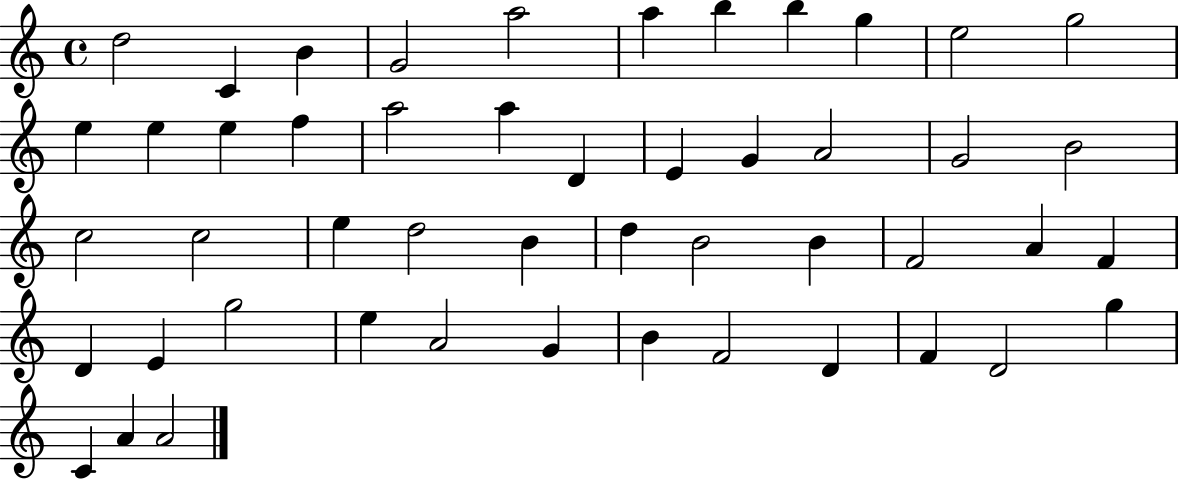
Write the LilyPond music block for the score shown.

{
  \clef treble
  \time 4/4
  \defaultTimeSignature
  \key c \major
  d''2 c'4 b'4 | g'2 a''2 | a''4 b''4 b''4 g''4 | e''2 g''2 | \break e''4 e''4 e''4 f''4 | a''2 a''4 d'4 | e'4 g'4 a'2 | g'2 b'2 | \break c''2 c''2 | e''4 d''2 b'4 | d''4 b'2 b'4 | f'2 a'4 f'4 | \break d'4 e'4 g''2 | e''4 a'2 g'4 | b'4 f'2 d'4 | f'4 d'2 g''4 | \break c'4 a'4 a'2 | \bar "|."
}